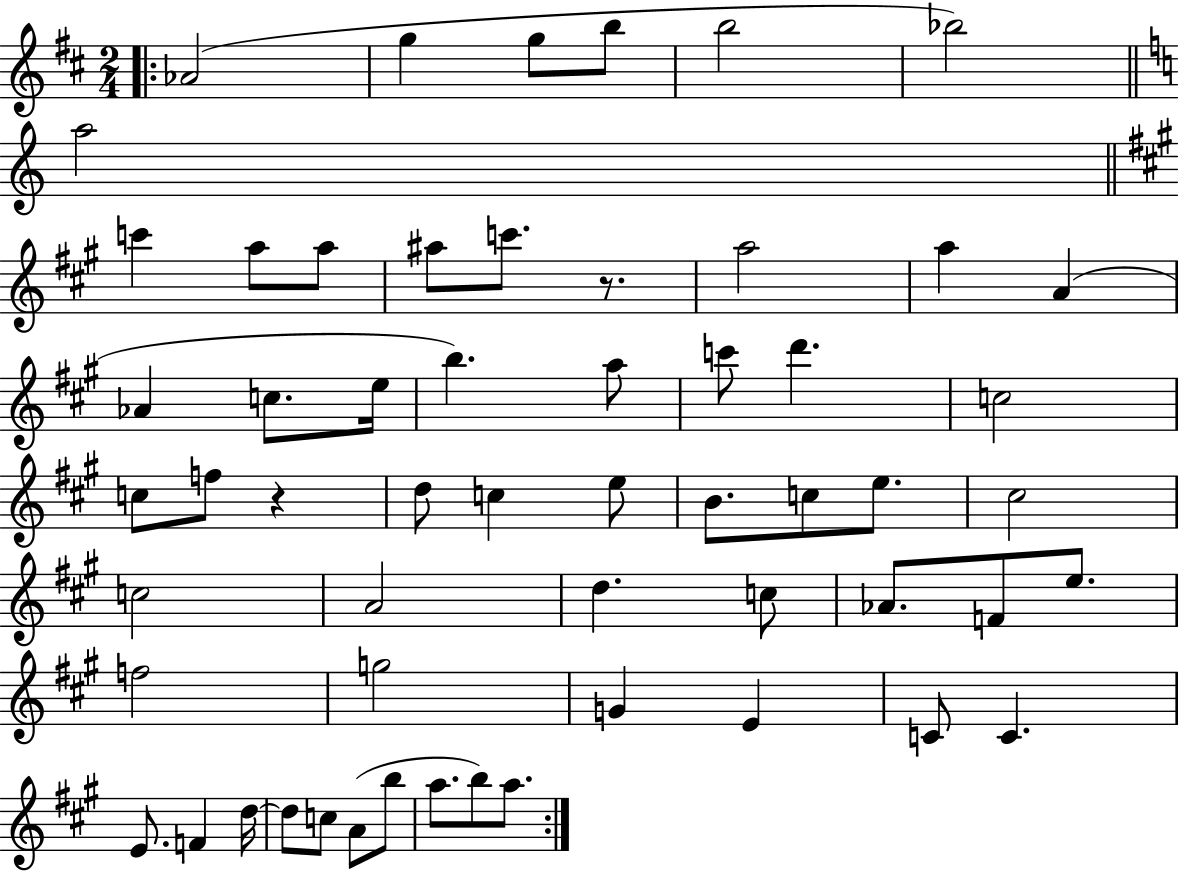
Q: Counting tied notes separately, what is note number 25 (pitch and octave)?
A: F5